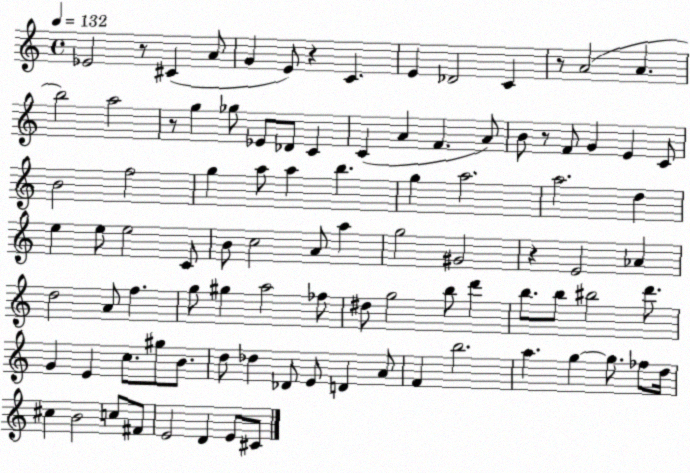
X:1
T:
M:C
L:1/8
Q:1/4=132
K:C
_E4 z (^C2 A | G2 E) z2 C3 | E2 _D4 C2 | z (A4 A3 |
b4) a4 | z g2 _g _E _D C2 | (C2 A2 F3 A) | B z F G2 E2 C |
B4 f4 | g2 a a2 b3 | g2 a6 | a6 d2 |
e2 e e4 C | B c4 A a2 | g4 ^G4 | z2 E4 _A2 |
d4 A f3 | g ^g2 a4 _f | ^d g4 b =d'2 | b3/2 b ^b4 d'3/2 |
G2 E2 c3/2 ^g B3/2 | d _d2 _D E =D2 A | F2 b6 | a3 g2- g3/2 _f d/2 |
^c2 B4 =c ^F | E4 D2 E ^C |]